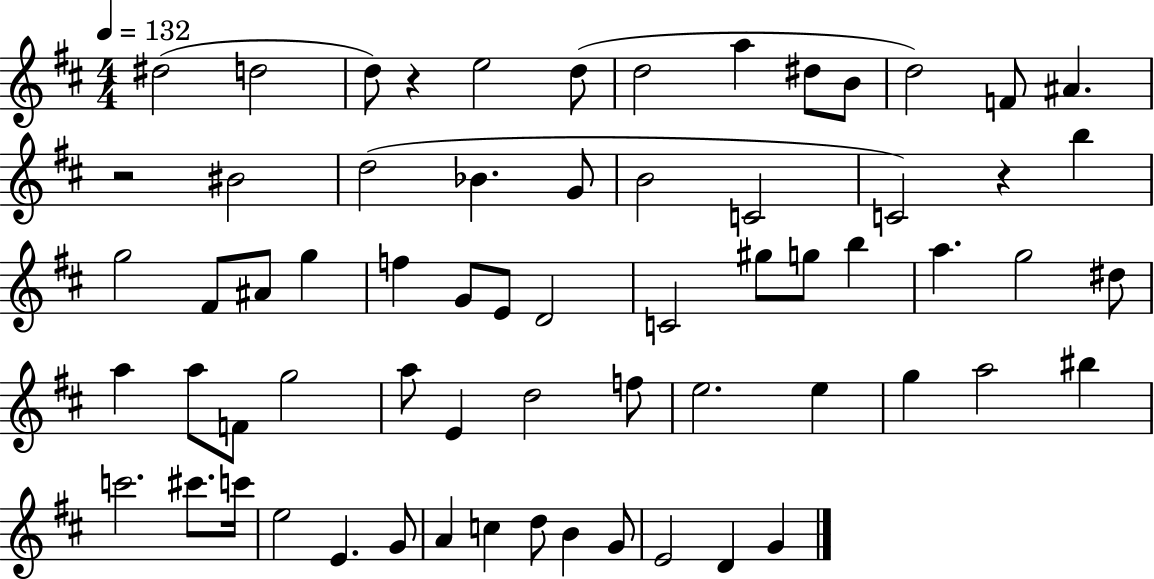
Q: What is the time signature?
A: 4/4